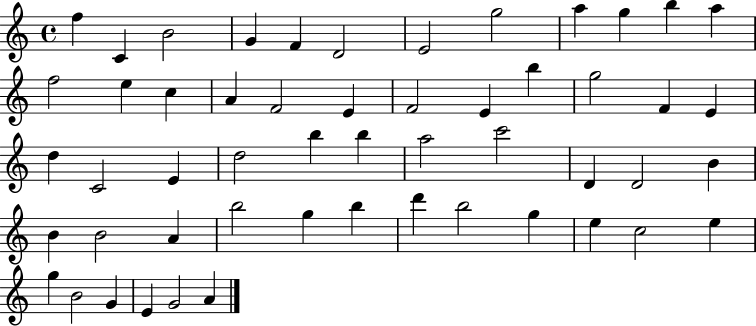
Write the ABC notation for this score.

X:1
T:
M:C
L:1/8
K:C
f2 C2 B4 | G2 F2 D4 | E4 g4 | a2 g2 b2 a2 |
f4 e2 c2 | A2 F4 E2 | F4 E2 b2 | g4 F2 E2 |
d2 C4 E2 | d4 b2 b2 | a4 c'4 | D2 D4 B2 |
B2 B4 A2 | b4 g2 b2 | d'2 b4 g2 | e2 c4 e2 |
g2 B4 G2 | E2 G4 A2 |]